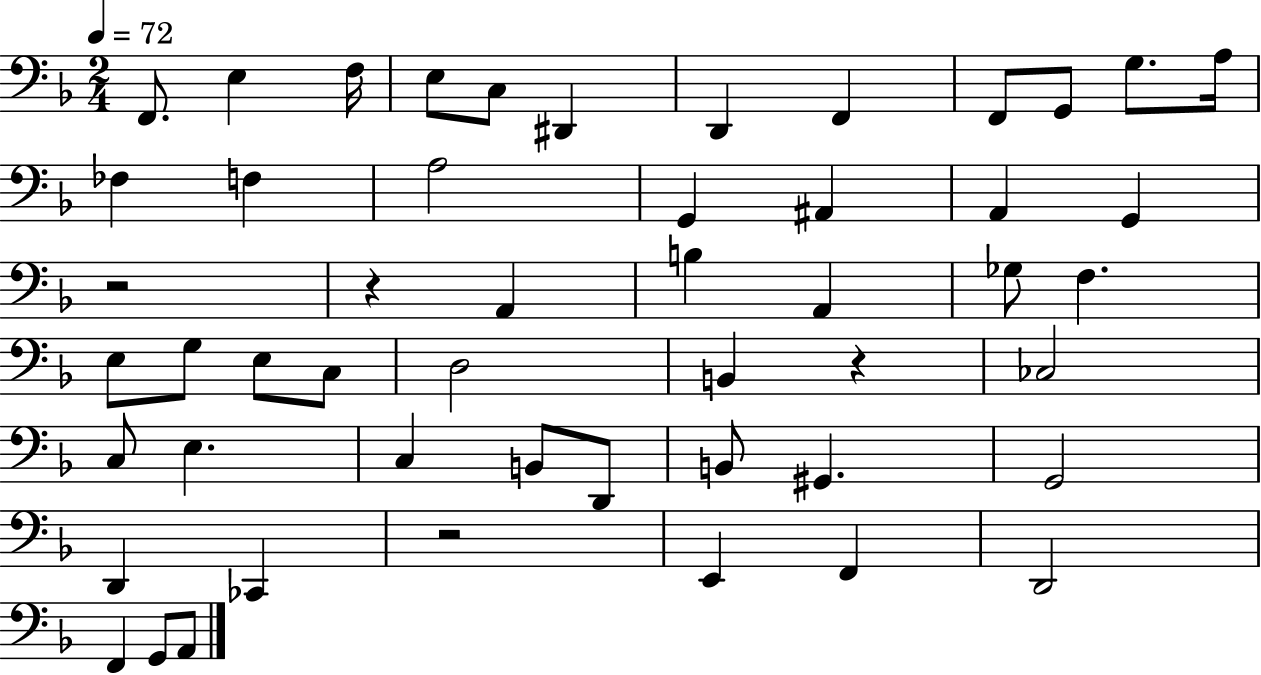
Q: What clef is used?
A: bass